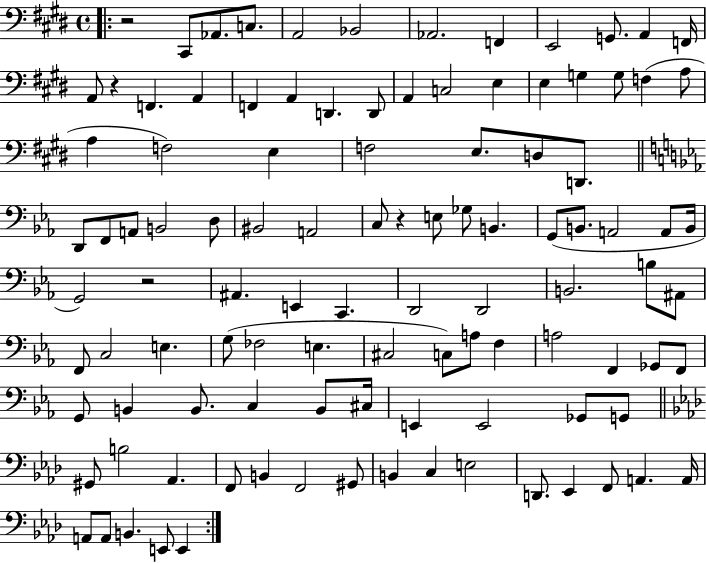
X:1
T:
M:C
L:1/8
K:E clef=bass
|: z4 C,, _A,,3/2 =C,3/2 | A,,4 _B,,4 | _A,,6 =F,,2 | E,,4 =G,,3/2 A,,2 =F,,/2 |
A,, z2 =F,,3 A,,2 | =F,,2 A,,2 =D,,3 =D,, | A,,2 =C,4 E,2 | E,2 =G,2 =G, (=F,2 A, |
A,2 =F,4) E,2 | =F,4 E,3/2 =D, =D,,3/2 ||
K:Eb clef=bass
D,, F,, =A,, =B,,4 D, | ^B,,4 =A,,4 | C, z2 =E, _G, =B,,3 | (G,, =B,,3/2 =A,,4 =A,, =B,,/2 |
G,,4) z4 | ^A,,3 =E,,2 C,,3 | D,,4 D,,4 | =B,,6 =B, ^A,, |
F,, C,4 =E,3 | (G, _F,4 =E,3 | ^C,4 =C,) =A, F,2 | =A,4 F,,2 _G,, F,, |
G,, =B,,2 =B,,3/2 C,2 =B,, ^C,/2 | =E,,2 =E,,4 _G,, =G,, ||
K:Fm clef=bass
^G,, =B,4 A,,3 | F,, =B,,2 F,,4 ^G,, | =B,,2 C,2 =E,4 | =D,,3/2 E,,2 F,, =A,,3 =A,,/2 |
=A,, =A,, =B,,3 =E,, =E,,2 :|